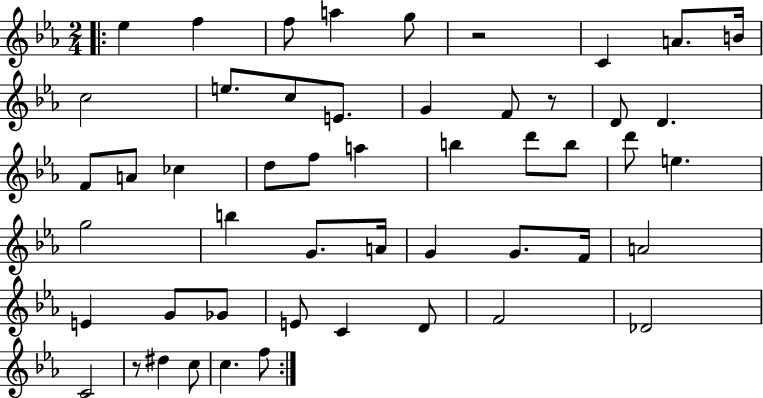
{
  \clef treble
  \numericTimeSignature
  \time 2/4
  \key ees \major
  \repeat volta 2 { \bar ".|:" ees''4 f''4 | f''8 a''4 g''8 | r2 | c'4 a'8. b'16 | \break c''2 | e''8. c''8 e'8. | g'4 f'8 r8 | d'8 d'4. | \break f'8 a'8 ces''4 | d''8 f''8 a''4 | b''4 d'''8 b''8 | d'''8 e''4. | \break g''2 | b''4 g'8. a'16 | g'4 g'8. f'16 | a'2 | \break e'4 g'8 ges'8 | e'8 c'4 d'8 | f'2 | des'2 | \break c'2 | r8 dis''4 c''8 | c''4. f''8 | }
}